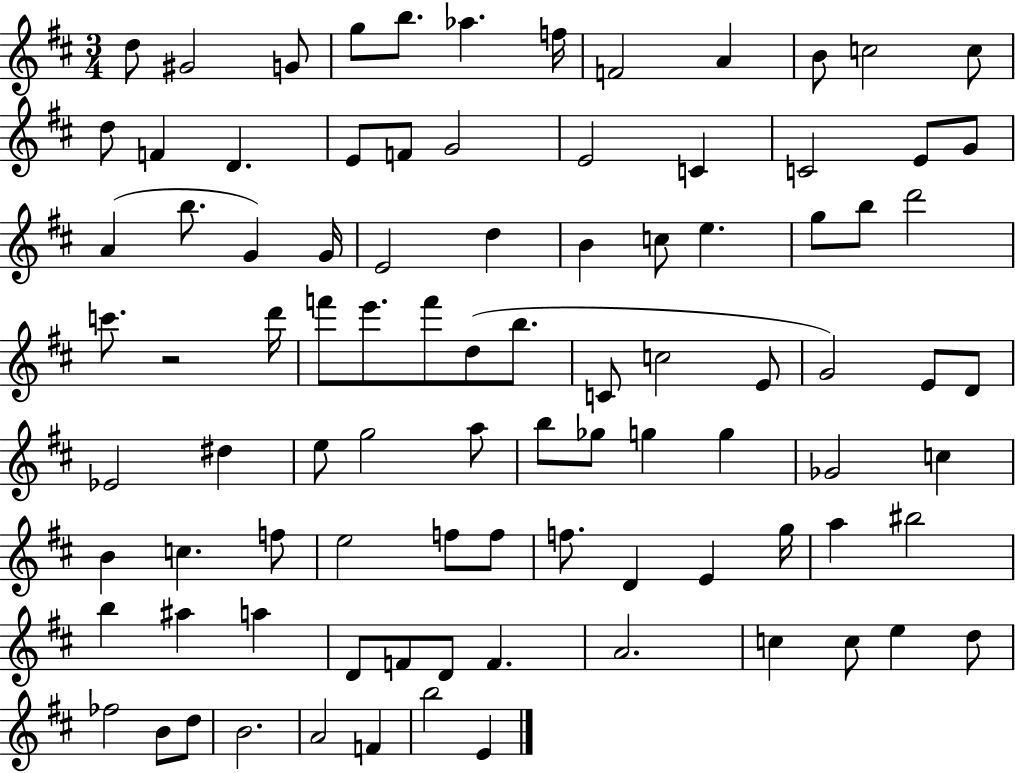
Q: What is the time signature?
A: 3/4